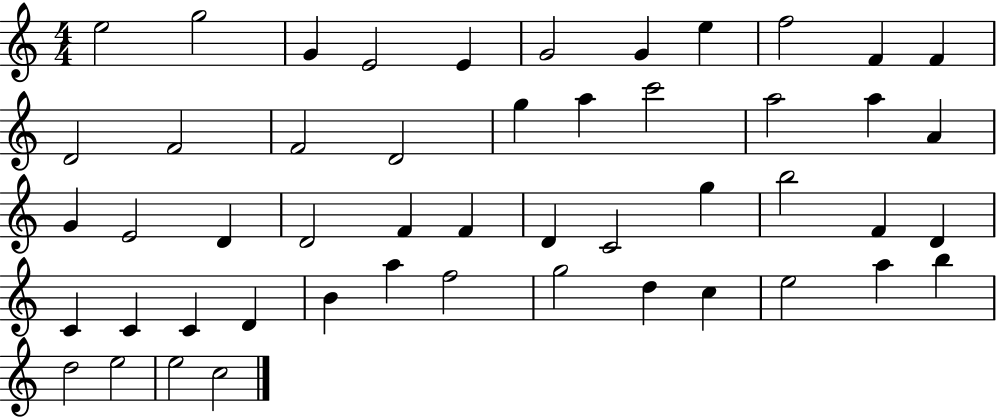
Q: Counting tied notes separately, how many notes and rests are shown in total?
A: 50